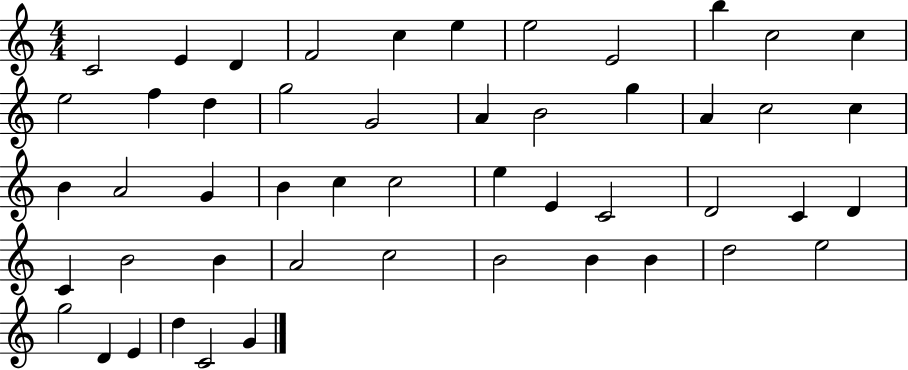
C4/h E4/q D4/q F4/h C5/q E5/q E5/h E4/h B5/q C5/h C5/q E5/h F5/q D5/q G5/h G4/h A4/q B4/h G5/q A4/q C5/h C5/q B4/q A4/h G4/q B4/q C5/q C5/h E5/q E4/q C4/h D4/h C4/q D4/q C4/q B4/h B4/q A4/h C5/h B4/h B4/q B4/q D5/h E5/h G5/h D4/q E4/q D5/q C4/h G4/q